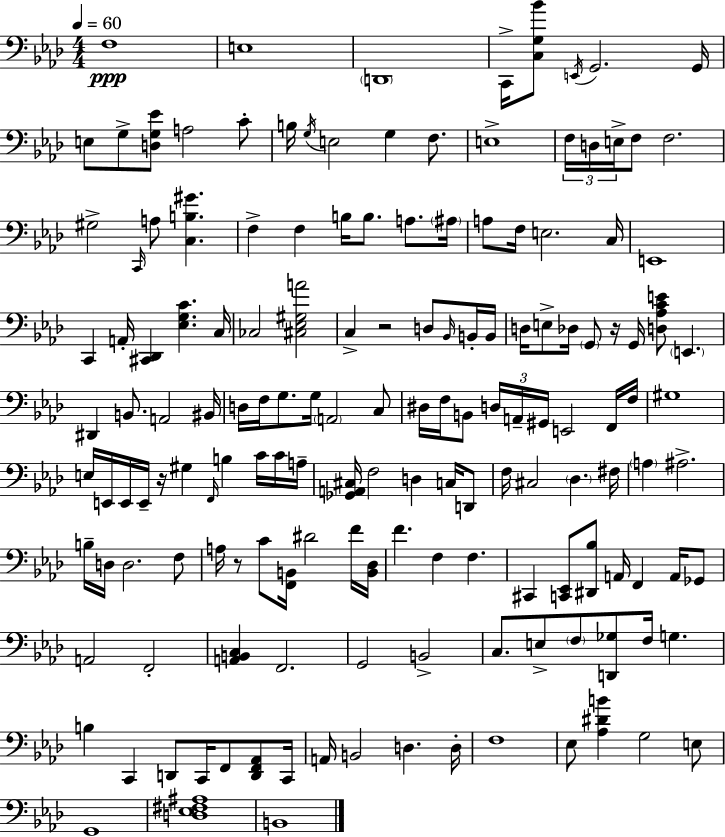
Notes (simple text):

F3/w E3/w D2/w C2/s [C3,G3,Bb4]/e {E2/s} G2/h. G2/s E3/e G3/e [D3,G3,Eb4]/e A3/h C4/e B3/s {G3/s} E3/h G3/q F3/e. E3/w 3(F3/s D3/s E3/s) F3/e F3/h. G#3/h {C2/s} A3/e [C3,B3,G#4]/q. F3/q F3/q B3/s B3/e. A3/e. A#3/s A3/e F3/s E3/h. C3/s E2/w C2/q A2/s [C#2,Db2]/q [Eb3,G3,C4]/q. C3/s Cb3/h [C#3,Eb3,G#3,A4]/h C3/q R/h D3/e {Bb2/s} B2/s B2/s D3/s E3/e Db3/s G2/e R/s G2/s [D3,Ab3,C4,E4]/e E2/q. D#2/q B2/e. A2/h B#2/s D3/s F3/s G3/e. G3/s A2/h C3/e D#3/s F3/s B2/e 3(D3/s A2/s G#2/s) E2/h F2/s F3/s G#3/w E3/s E2/s E2/s E2/s R/s G#3/q {F2/s} B3/q C4/s C4/s A3/s [Gb2,A2,C#3]/s F3/h D3/q C3/s D2/e F3/s C#3/h Db3/q. F#3/s A3/q A#3/h. B3/s D3/s D3/h. F3/e A3/s R/e C4/e [F2,B2]/s D#4/h F4/s [B2,Db3]/s F4/q. F3/q F3/q. C#2/q [C2,Eb2]/e [D#2,Bb3]/e A2/s F2/q A2/s Gb2/e A2/h F2/h [A2,B2,C3]/q F2/h. G2/h B2/h C3/e. E3/e F3/e [D2,Gb3]/e F3/s G3/q. B3/q C2/q D2/e C2/s F2/e [D2,F2,Ab2]/e C2/s A2/s B2/h D3/q. D3/s F3/w Eb3/e [Ab3,D#4,B4]/q G3/h E3/e G2/w [D3,Eb3,F#3,A#3]/w B2/w